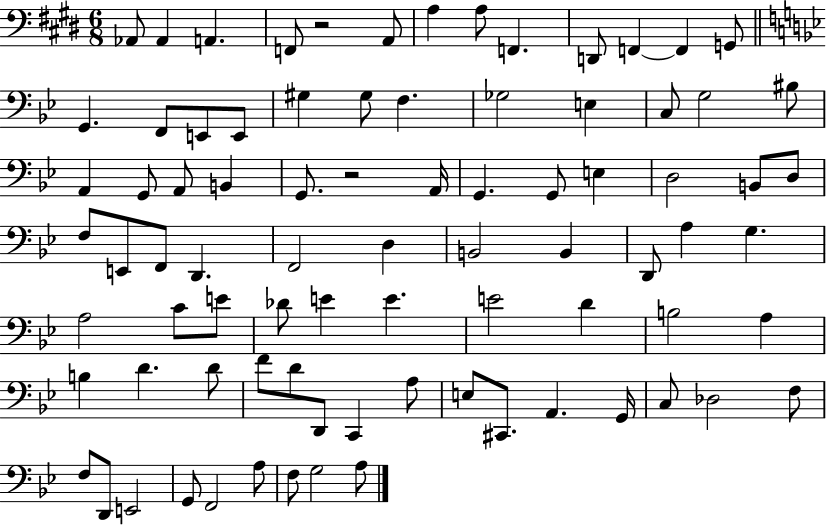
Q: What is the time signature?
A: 6/8